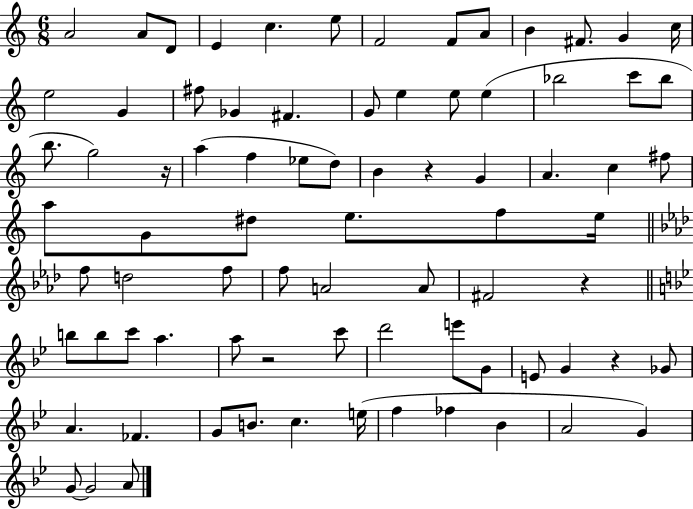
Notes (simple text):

A4/h A4/e D4/e E4/q C5/q. E5/e F4/h F4/e A4/e B4/q F#4/e. G4/q C5/s E5/h G4/q F#5/e Gb4/q F#4/q. G4/e E5/q E5/e E5/q Bb5/h C6/e Bb5/e B5/e. G5/h R/s A5/q F5/q Eb5/e D5/e B4/q R/q G4/q A4/q. C5/q F#5/e A5/e G4/e D#5/e E5/e. F5/e E5/s F5/e D5/h F5/e F5/e A4/h A4/e F#4/h R/q B5/e B5/e C6/e A5/q. A5/e R/h C6/e D6/h E6/e G4/e E4/e G4/q R/q Gb4/e A4/q. Fb4/q. G4/e B4/e. C5/q. E5/s F5/q Fb5/q Bb4/q A4/h G4/q G4/e G4/h A4/e